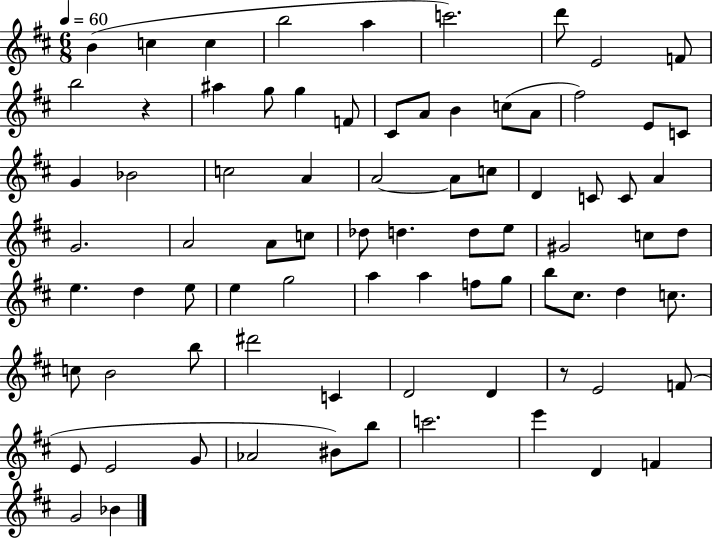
B4/q C5/q C5/q B5/h A5/q C6/h. D6/e E4/h F4/e B5/h R/q A#5/q G5/e G5/q F4/e C#4/e A4/e B4/q C5/e A4/e F#5/h E4/e C4/e G4/q Bb4/h C5/h A4/q A4/h A4/e C5/e D4/q C4/e C4/e A4/q G4/h. A4/h A4/e C5/e Db5/e D5/q. D5/e E5/e G#4/h C5/e D5/e E5/q. D5/q E5/e E5/q G5/h A5/q A5/q F5/e G5/e B5/e C#5/e. D5/q C5/e. C5/e B4/h B5/e D#6/h C4/q D4/h D4/q R/e E4/h F4/e E4/e E4/h G4/e Ab4/h B#4/e B5/e C6/h. E6/q D4/q F4/q G4/h Bb4/q